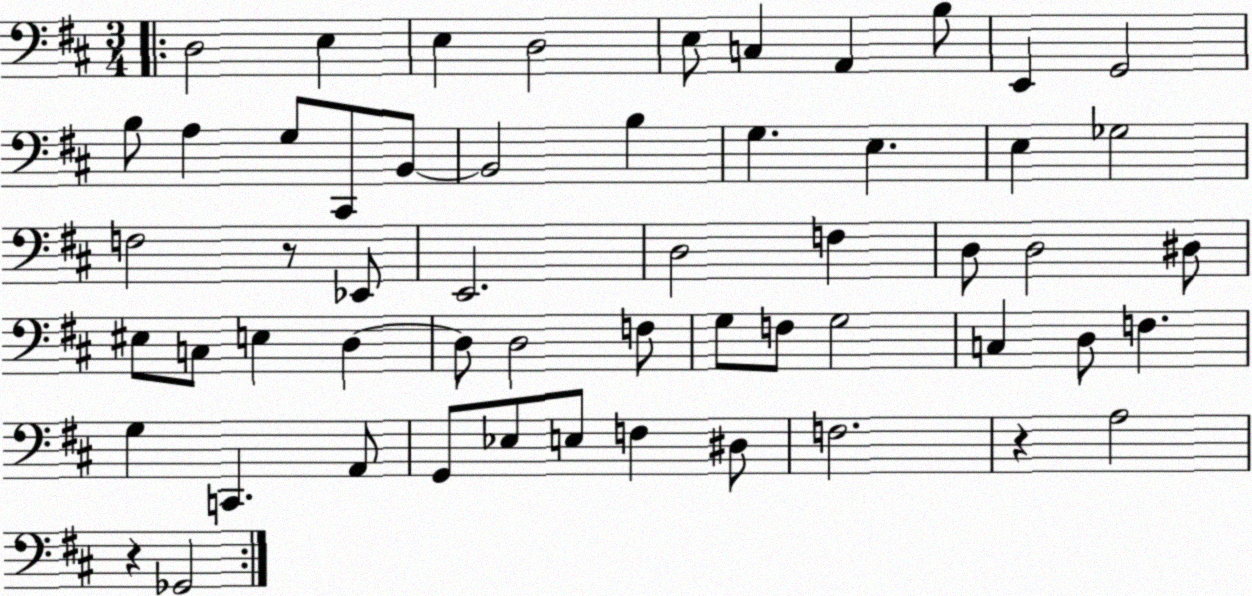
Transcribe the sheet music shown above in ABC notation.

X:1
T:
M:3/4
L:1/8
K:D clef=bass
|: D,4 E,2 | E,2 D,4 | E, =C,2 A,,2 B, | E,,2 G,,4 |
B, A,2 G, C,, B,,- | B,,4 B,2 | G,3 E,3 | E,2 _G,4 |
=F,4 z _E,, | E,,6 | D,4 =F,2 | D, D,4 ^D, |
^E, =C, =E,2 D,2- | D, D,4 =F, | G, =F, G,4 | =C,2 D, =F,3 |
G,2 =C,,3 A,, | G,, _E, =E, =F,2 ^D, | =F,6 | z2 A,4 |
z2 _G,,4 :|